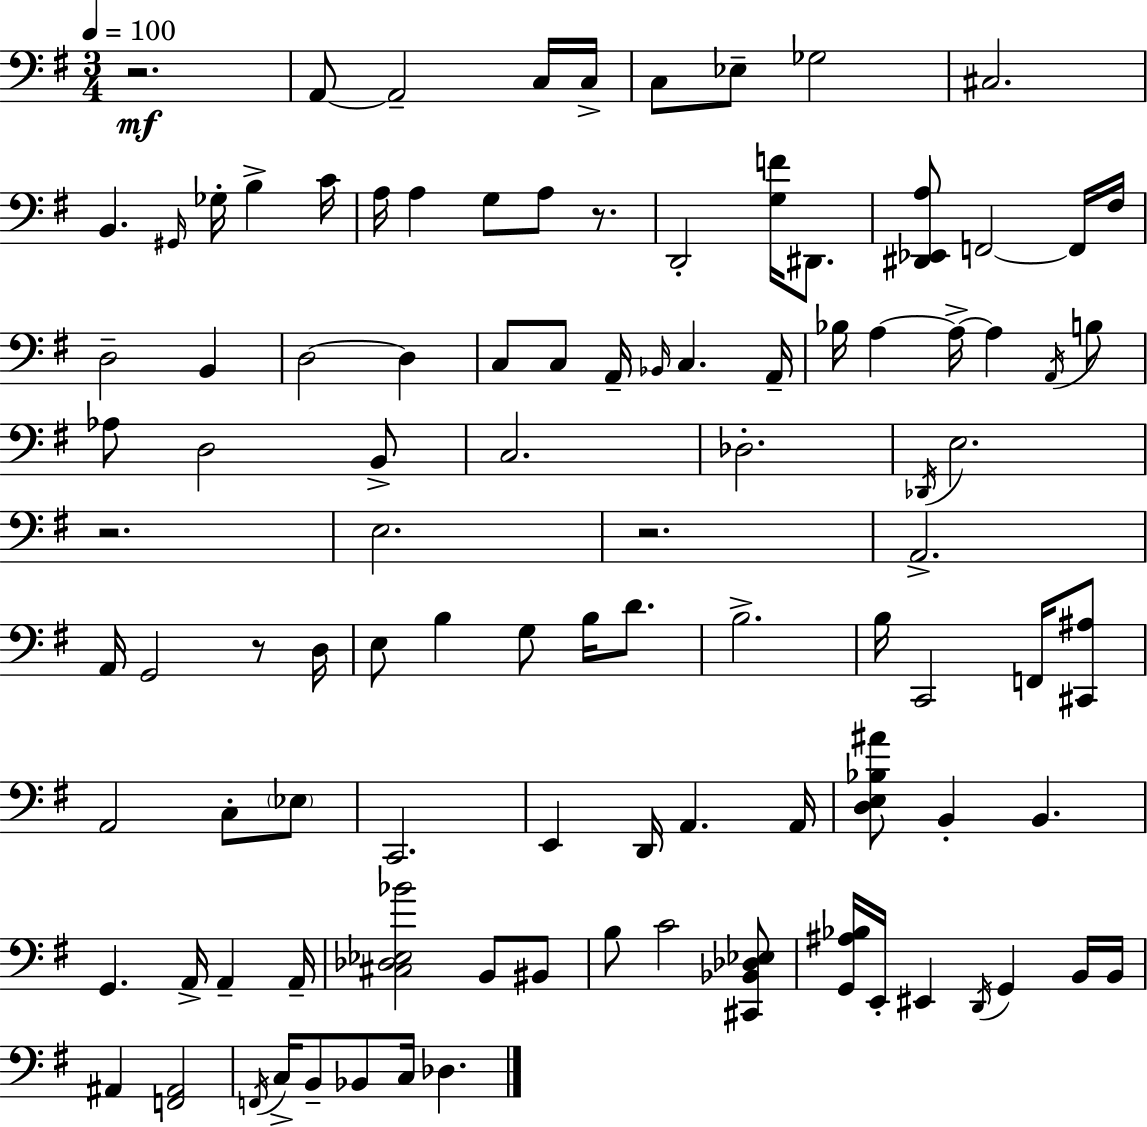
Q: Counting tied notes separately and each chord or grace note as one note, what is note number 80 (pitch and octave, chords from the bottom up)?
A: B#2